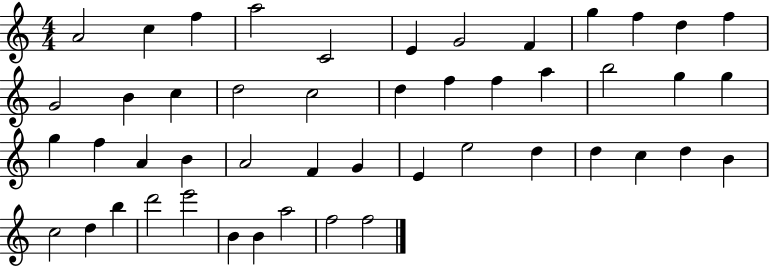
{
  \clef treble
  \numericTimeSignature
  \time 4/4
  \key c \major
  a'2 c''4 f''4 | a''2 c'2 | e'4 g'2 f'4 | g''4 f''4 d''4 f''4 | \break g'2 b'4 c''4 | d''2 c''2 | d''4 f''4 f''4 a''4 | b''2 g''4 g''4 | \break g''4 f''4 a'4 b'4 | a'2 f'4 g'4 | e'4 e''2 d''4 | d''4 c''4 d''4 b'4 | \break c''2 d''4 b''4 | d'''2 e'''2 | b'4 b'4 a''2 | f''2 f''2 | \break \bar "|."
}